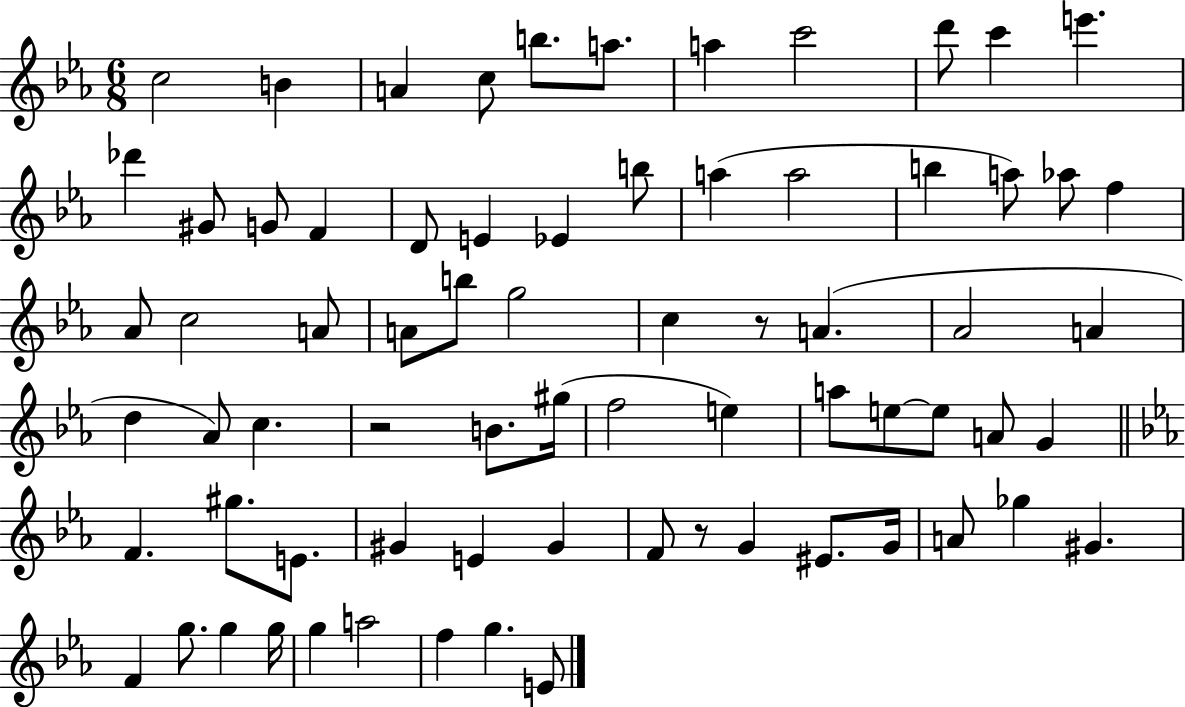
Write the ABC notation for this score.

X:1
T:
M:6/8
L:1/8
K:Eb
c4 =B2 | =A2 c =b3/2 =a3/2 | =a2 c'4 | d' c'2 =e'3 |
_d'2 ^G =G F2 | D =E2 _E2 =b | (=a2 =a4 | =b2 =a) _a f2 |
A c4 =A | =A =b g4 | c2 z (=A3 | A4 =A2 |
d2 A) c3 | z4 =B3/2 (^g/2 | f4 =e2) | =a =e- =e =A G2 ||
K:Eb
F3 ^g3/2 =E3/2 | ^G2 =E2 ^G2 | F z G2 ^E3/2 G/2 | =A _g2 ^G3 |
F2 g3/2 g2 g/2 | g2 =a4 | f2 g3 =E |]